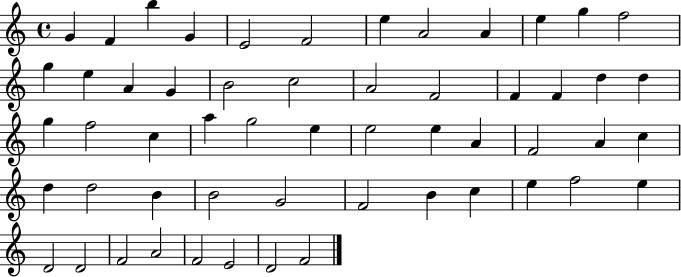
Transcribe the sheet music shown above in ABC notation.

X:1
T:
M:C
L:1/8
K:C
G2 F2 b2 G2 | E4 F4 | e2 A4 A2 | e2 g2 f4 |
g2 e2 A2 G2 | B4 c4 | A4 F4 | F2 F2 d2 d2 |
g2 f4 c2 | a2 g4 e2 | e4 e2 A2 | F4 A2 c2 |
d2 d4 B2 | B4 G4 | F4 B2 c2 | e2 f4 e2 |
D4 D4 | F4 A4 | F4 E4 | D4 F4 |]